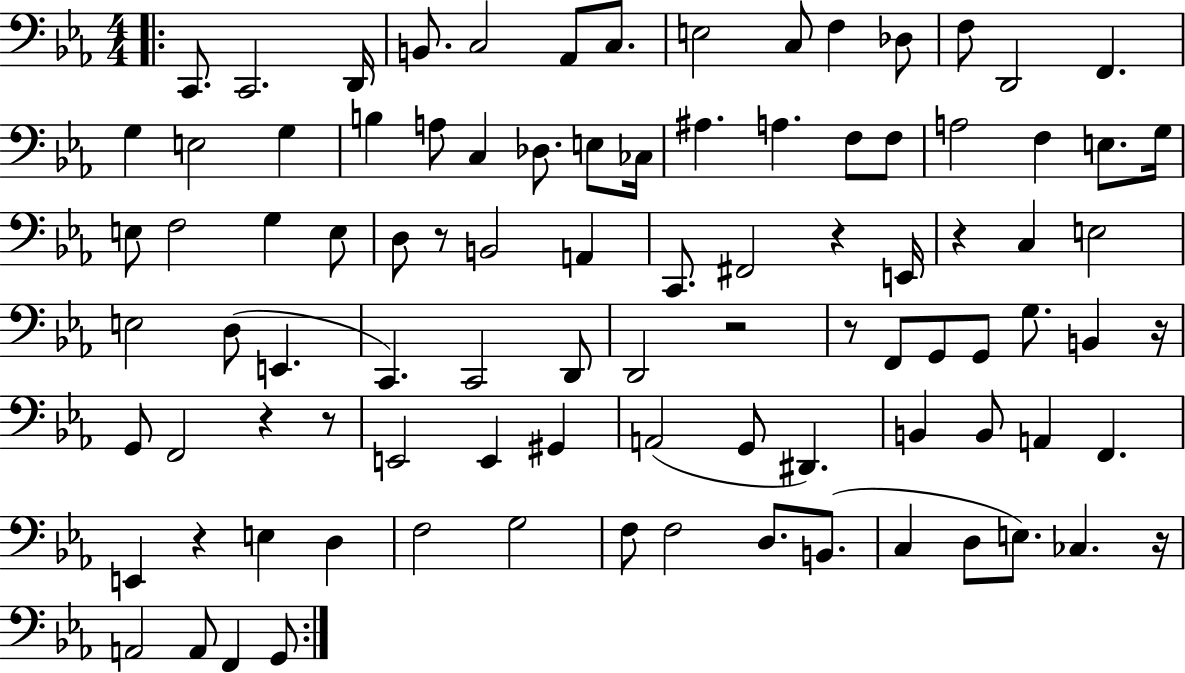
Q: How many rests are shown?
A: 10